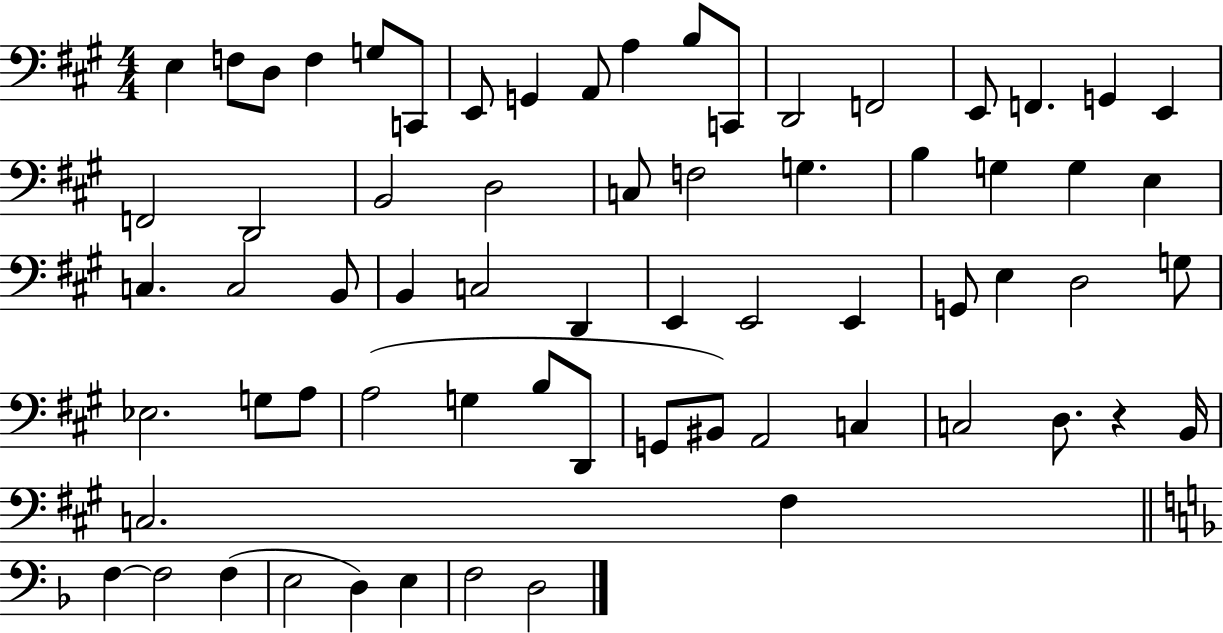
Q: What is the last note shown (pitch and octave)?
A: D3